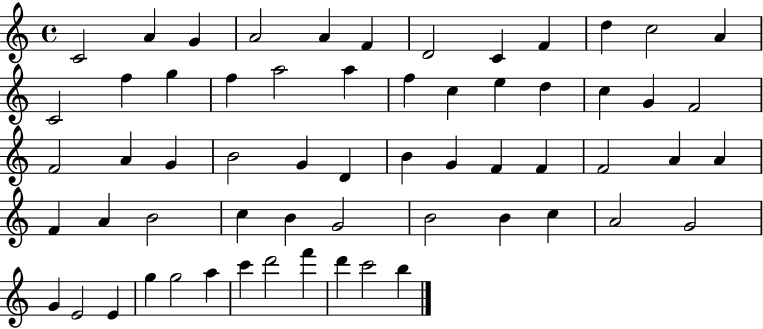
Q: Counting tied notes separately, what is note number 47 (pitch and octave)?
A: C5